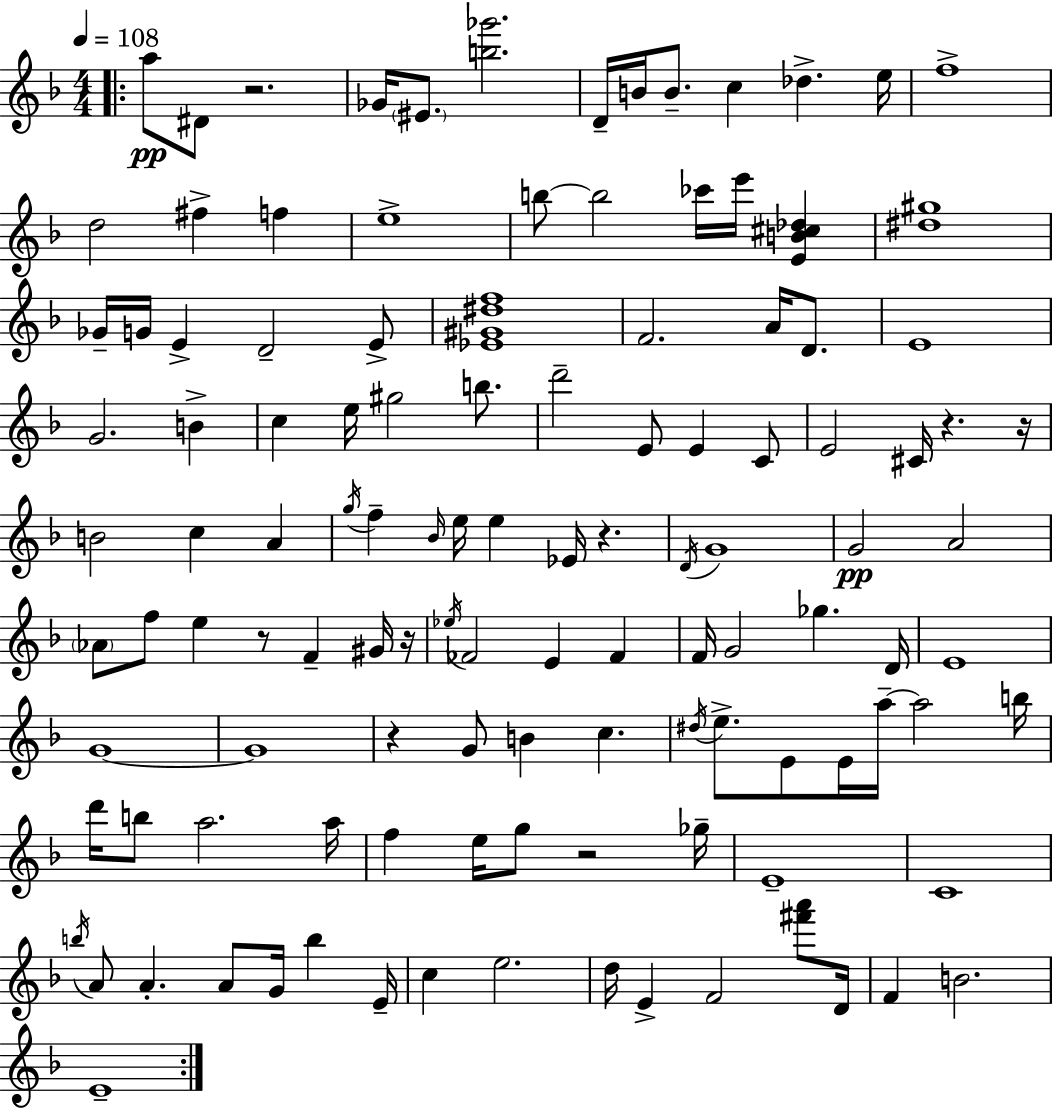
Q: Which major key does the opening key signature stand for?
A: F major